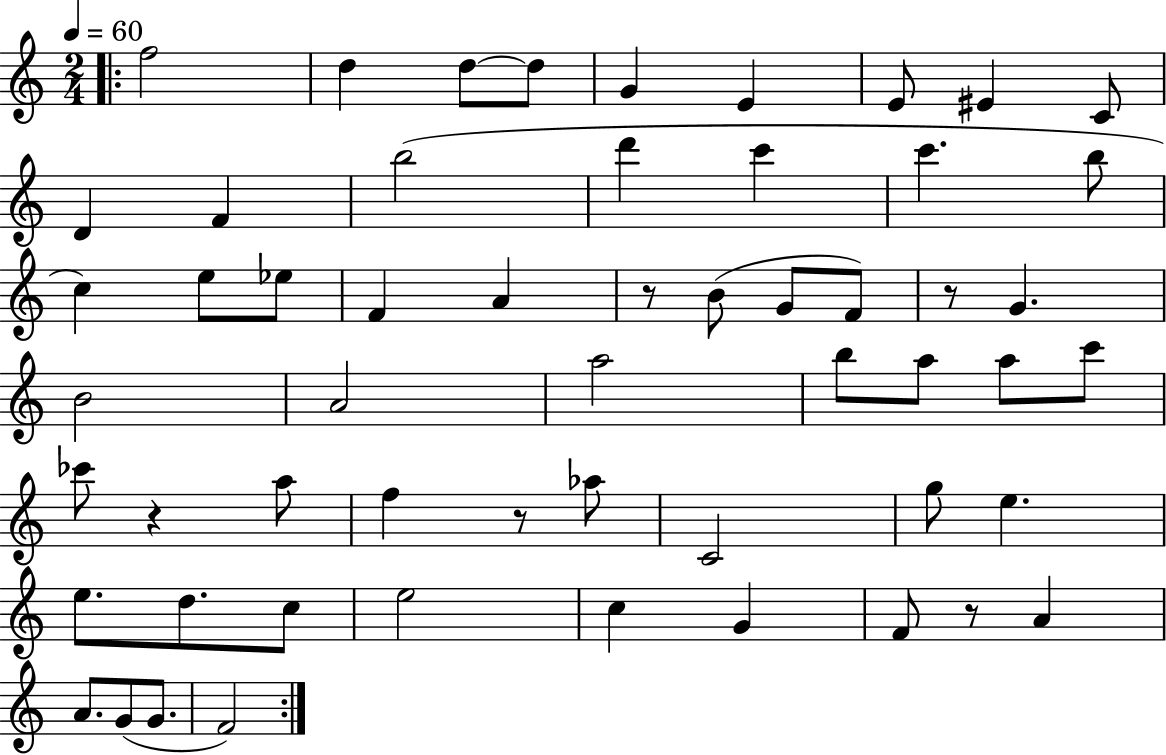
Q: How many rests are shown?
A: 5